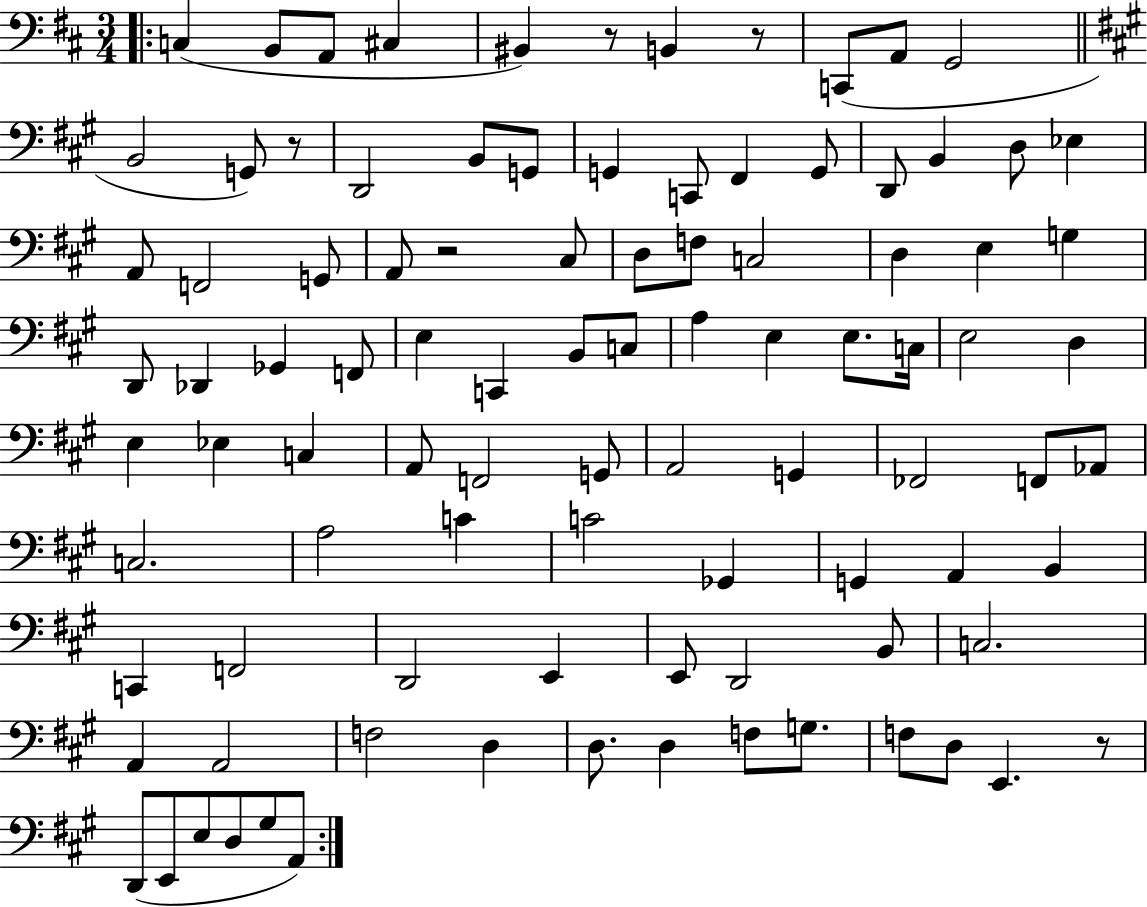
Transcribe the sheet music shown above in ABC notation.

X:1
T:
M:3/4
L:1/8
K:D clef=bass
|: (=C,2 B,, A,, ^C,2 | ^B,,2) z =B,,2 z | (=C,, A,, G,,4 ||
K:A clef=bass
B,,4 =G,,) z | D,,4 B,, =G,, | =G,,2 =C,, F,,2 =G,, | D,, B,,2 D, _E,2 |
A,, =F,,4 =G,, | A,, z4 C, | D, =F, =C,4 | D,2 E,2 =G,2 |
D,, _D,,2 _G,,2 =F,, | E,2 =C,,2 B,, =C, | A,2 E,2 E,3/2 =C,/2 | E,4 D,2 |
E,2 _E,2 =C,2 | A,, =F,,4 =G,, | A,,4 =G,,2 | _F,,4 =F,, _A,, |
=C,6 | A,4 =C2 | =C4 _G,,2 | =G,,2 A,,2 B,,2 |
=C,,2 =F,,4 | D,,4 E,,2 | E,, D,,4 B,, | =C,6 |
A,,2 A,,4 | =F,4 D,2 | D,3/2 D,2 =F, =G,3/2 | =F, D, E,,3 z |
(D,, E,, E, D, G, A,,) :|